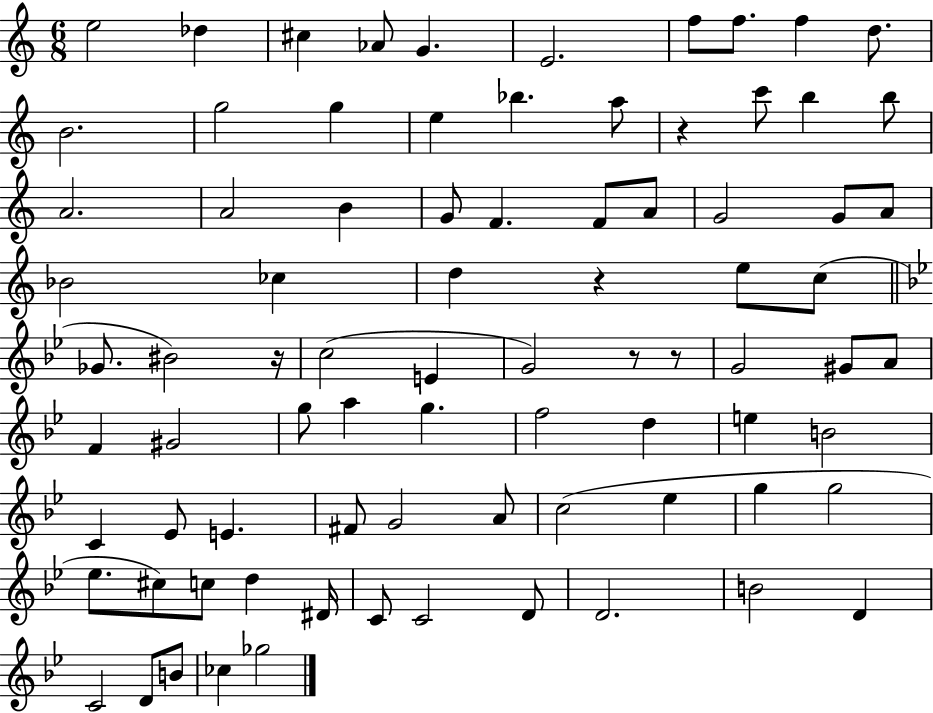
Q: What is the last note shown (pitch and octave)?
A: Gb5